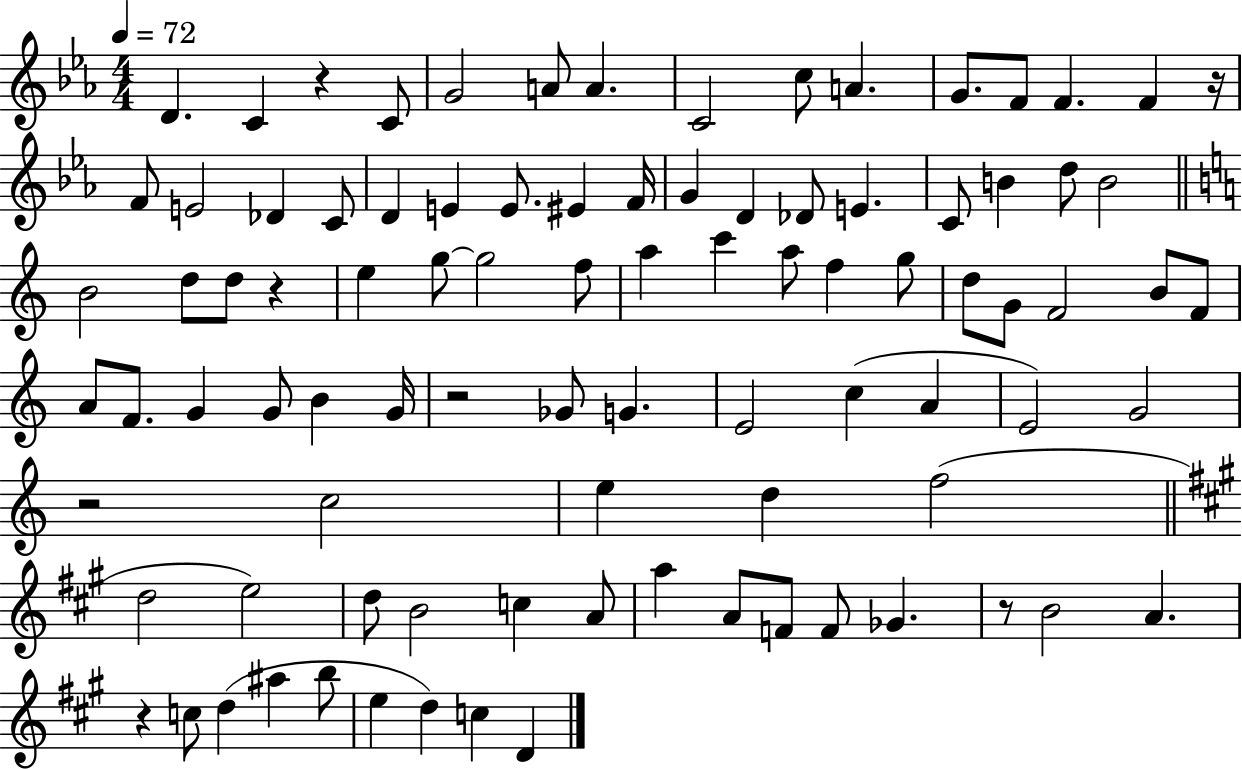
X:1
T:
M:4/4
L:1/8
Q:1/4=72
K:Eb
D3 C2 z2 C | G4 =A =A3 | C4 c =A3 | G3/2 F F3 F2 z/2 |
F =E4 _D2 C | D2 =E2 =E3/2 ^E2 F/2 | G2 D2 _D =E3 | C =B2 d =B4 ||
K:C
B4 d d z2 | e2 g- g4 f | a2 c'2 a f2 g | d G F4 B F |
A F3/2 G2 G B2 G/2 | z4 _G =G3 | E4 (c2 A2 | E4) G4 |
z4 c4 | e2 d2 (f4 ||
K:A
d4 e4) | d B4 =c2 A | a2 A =F =F _G3 | z B4 A3 |
z2 =c (d2 ^a2 b | e2 d2) =c2 D2 |]